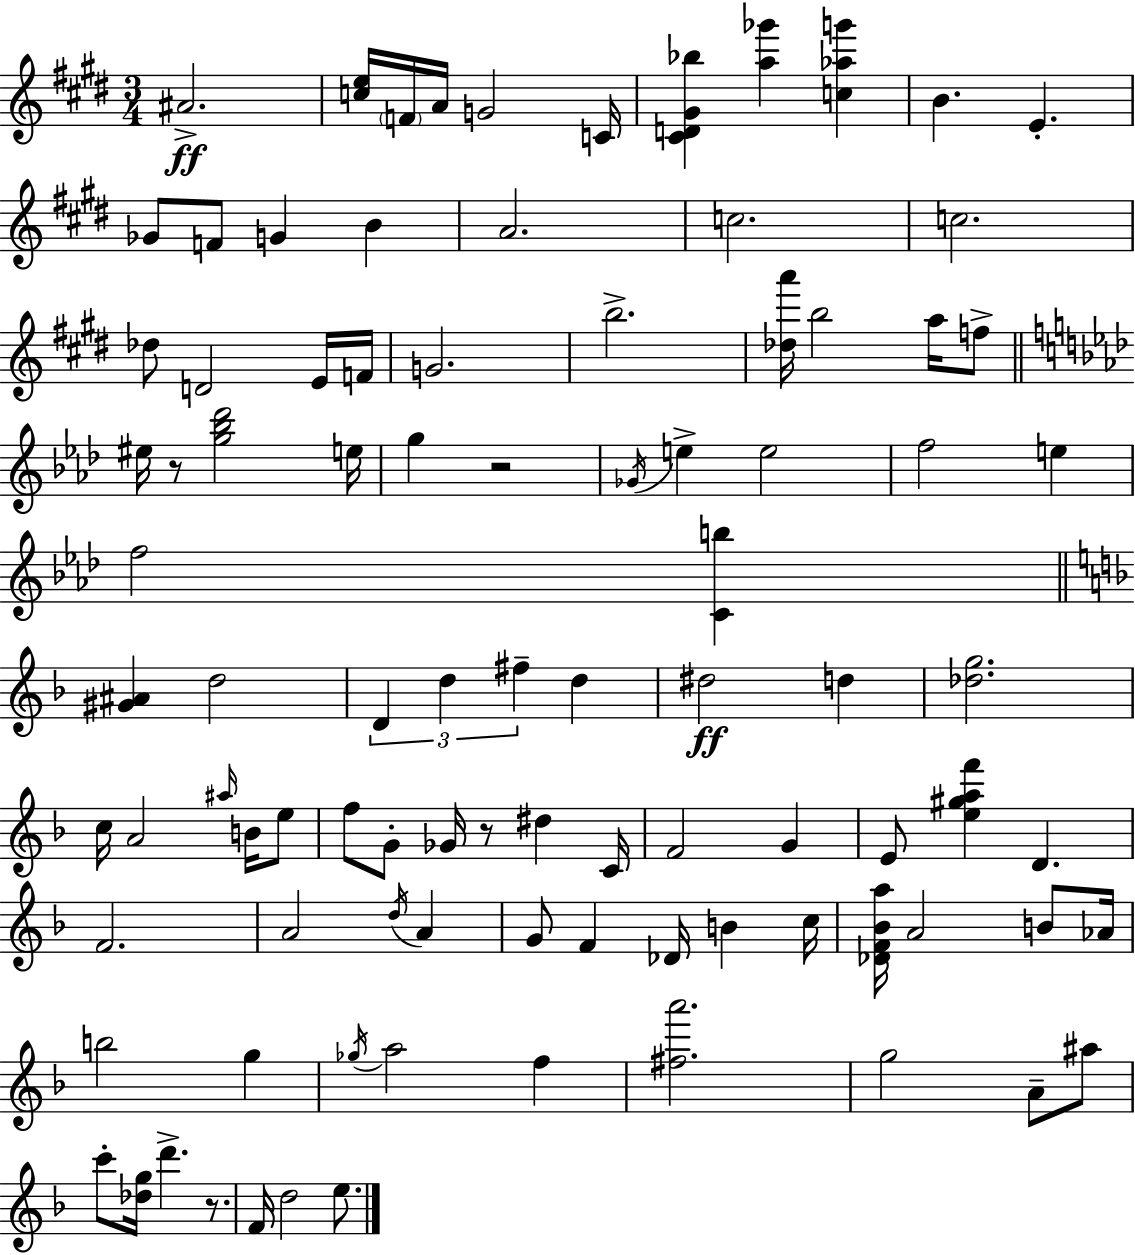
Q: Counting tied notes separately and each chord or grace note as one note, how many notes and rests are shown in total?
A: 95